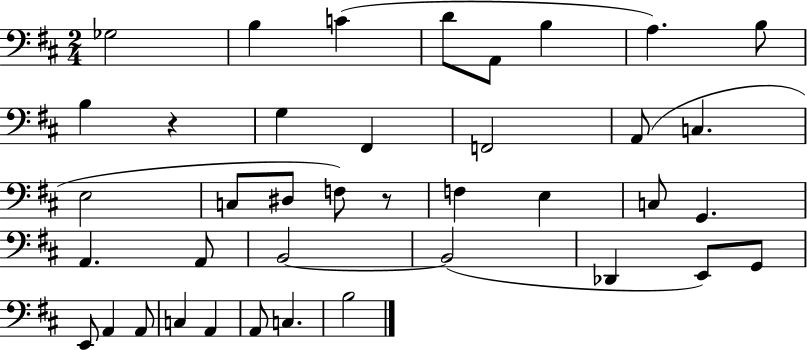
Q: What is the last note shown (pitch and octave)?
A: B3